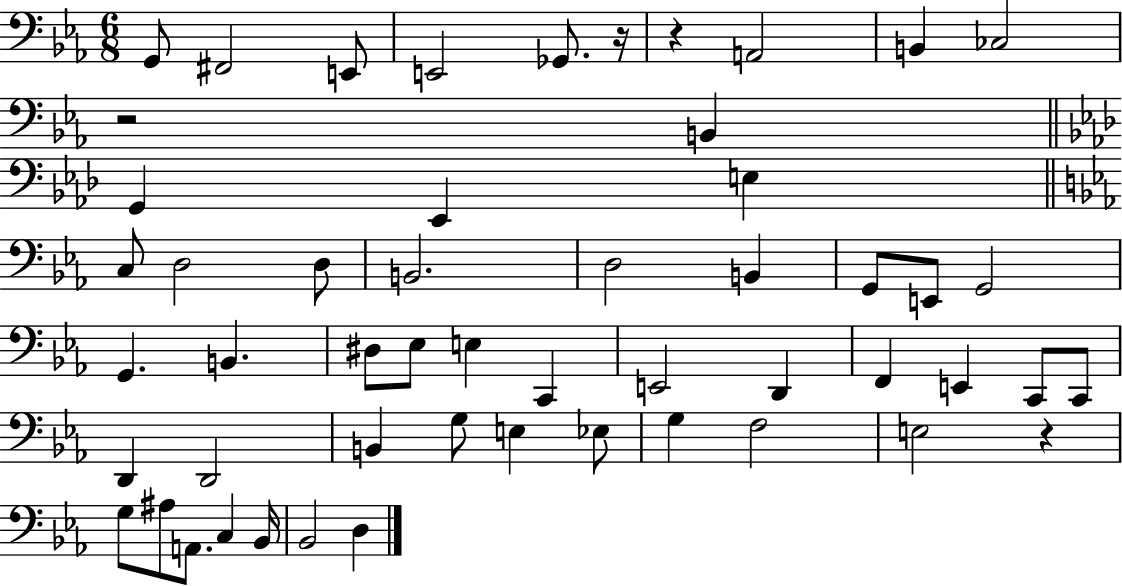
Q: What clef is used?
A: bass